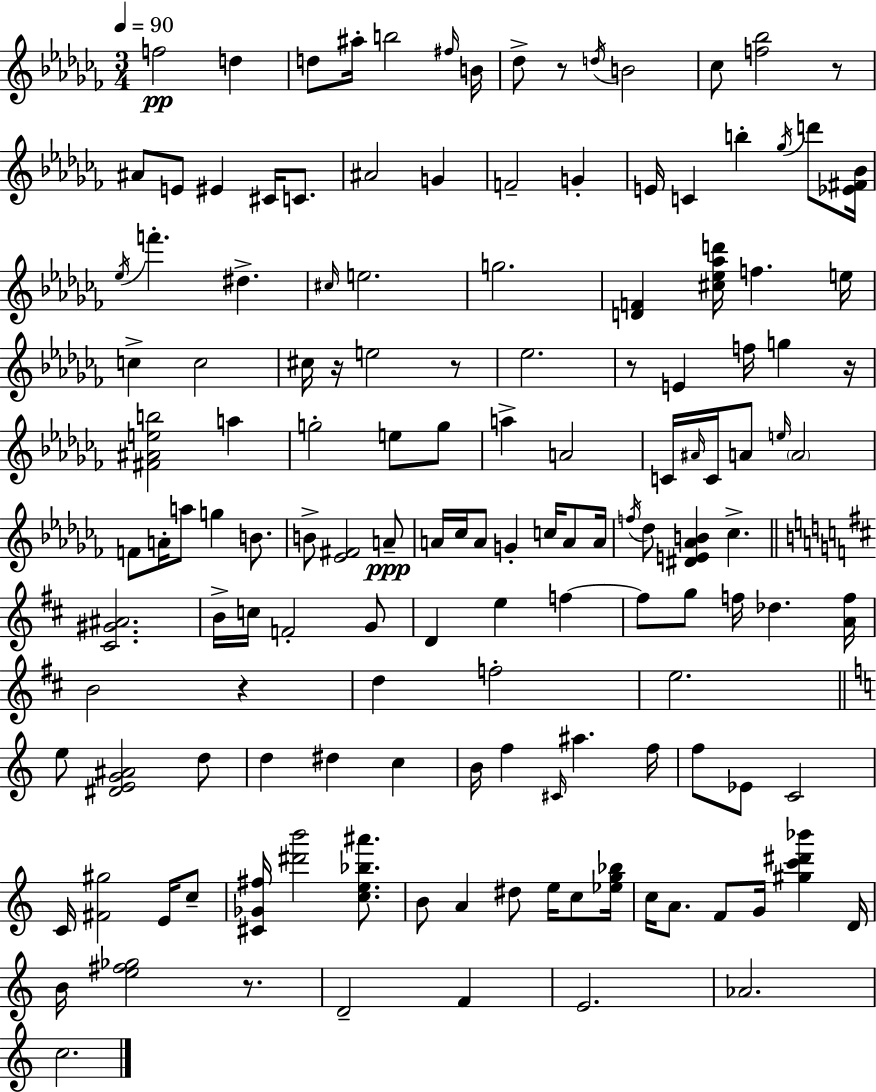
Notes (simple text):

F5/h D5/q D5/e A#5/s B5/h {F#5/s} B4/s Db5/e R/e {D5/s} B4/h Cb5/e [F5,Bb5]/h R/e A#4/e E4/e E#4/q C#4/s C4/e. A#4/h G4/q F4/h G4/q E4/s C4/q B5/q {Gb5/s} D6/e [Eb4,F#4,Bb4]/s {Eb5/s} F6/q. D#5/q. {C#5/s} E5/h. G5/h. [D4,F4]/q [C#5,Eb5,Ab5,D6]/s F5/q. E5/s C5/q C5/h C#5/s R/s E5/h R/e Eb5/h. R/e E4/q F5/s G5/q R/s [F#4,A#4,E5,B5]/h A5/q G5/h E5/e G5/e A5/q A4/h C4/s {A#4/s} C4/s A4/e {E5/s} A4/h F4/e A4/s A5/e G5/q B4/e. B4/e [Eb4,F#4]/h A4/e A4/s Cb5/s A4/e G4/q C5/s A4/e A4/s {F5/s} Db5/e [D#4,E4,Ab4,B4]/q Cb5/q. [C#4,G#4,A#4]/h. B4/s C5/s F4/h G4/e D4/q E5/q F5/q F5/e G5/e F5/s Db5/q. [A4,F5]/s B4/h R/q D5/q F5/h E5/h. E5/e [D#4,E4,G4,A#4]/h D5/e D5/q D#5/q C5/q B4/s F5/q {C#4/s} A#5/q. F5/s F5/e Eb4/e C4/h C4/s [F#4,G#5]/h E4/s C5/e [C#4,Gb4,F#5]/s [D#6,B6]/h [C5,E5,Bb5,A#6]/e. B4/e A4/q D#5/e E5/s C5/e [Eb5,G5,Bb5]/s C5/s A4/e. F4/e G4/s [G#5,C6,D#6,Bb6]/q D4/s B4/s [E5,F#5,Gb5]/h R/e. D4/h F4/q E4/h. Ab4/h. C5/h.